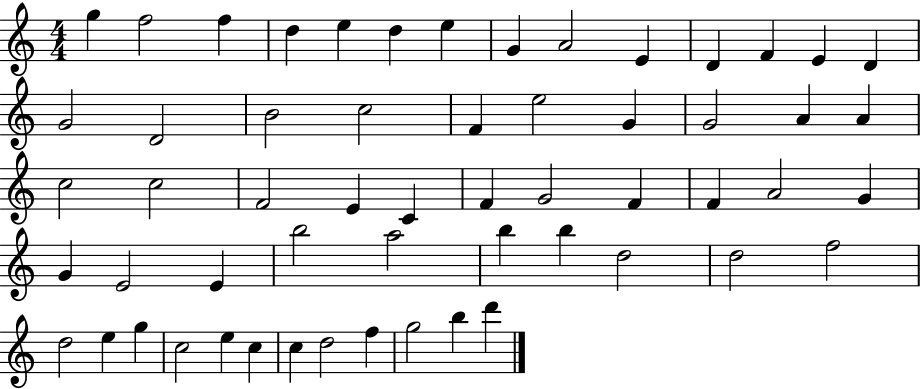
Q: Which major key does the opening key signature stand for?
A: C major